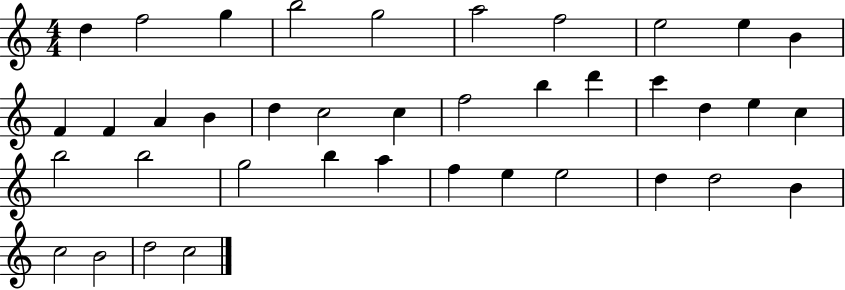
X:1
T:
M:4/4
L:1/8
K:C
d2 f4 g2 | b4 g4 | a4 f4 | e4 e2 B2 |
F2 F2 A2 B2 | d2 c4 c2 | f4 b2 d'2 | c'2 d2 e2 c2 |
b4 b4 | g4 b2 a2 | f2 e2 e4 | d2 d4 B2 |
c4 B4 | d4 c4 |]